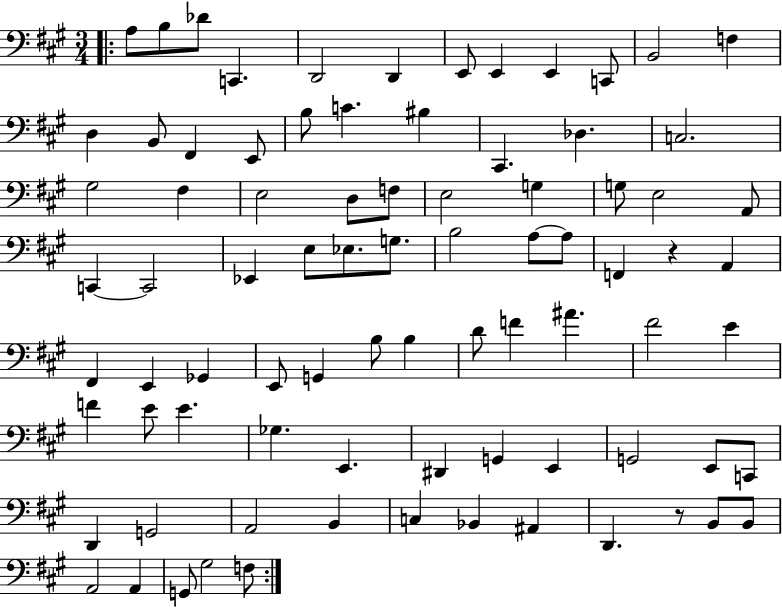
{
  \clef bass
  \numericTimeSignature
  \time 3/4
  \key a \major
  \repeat volta 2 { \bar ".|:" a8 b8 des'8 c,4. | d,2 d,4 | e,8 e,4 e,4 c,8 | b,2 f4 | \break d4 b,8 fis,4 e,8 | b8 c'4. bis4 | cis,4. des4. | c2. | \break gis2 fis4 | e2 d8 f8 | e2 g4 | g8 e2 a,8 | \break c,4~ c,2 | ees,4 e8 ees8. g8. | b2 a8~ a8 | f,4 r4 a,4 | \break fis,4 e,4 ges,4 | e,8 g,4 b8 b4 | d'8 f'4 ais'4. | fis'2 e'4 | \break f'4 e'8 e'4. | ges4. e,4. | dis,4 g,4 e,4 | g,2 e,8 c,8 | \break d,4 g,2 | a,2 b,4 | c4 bes,4 ais,4 | d,4. r8 b,8 b,8 | \break a,2 a,4 | g,8 gis2 f8 | }
}